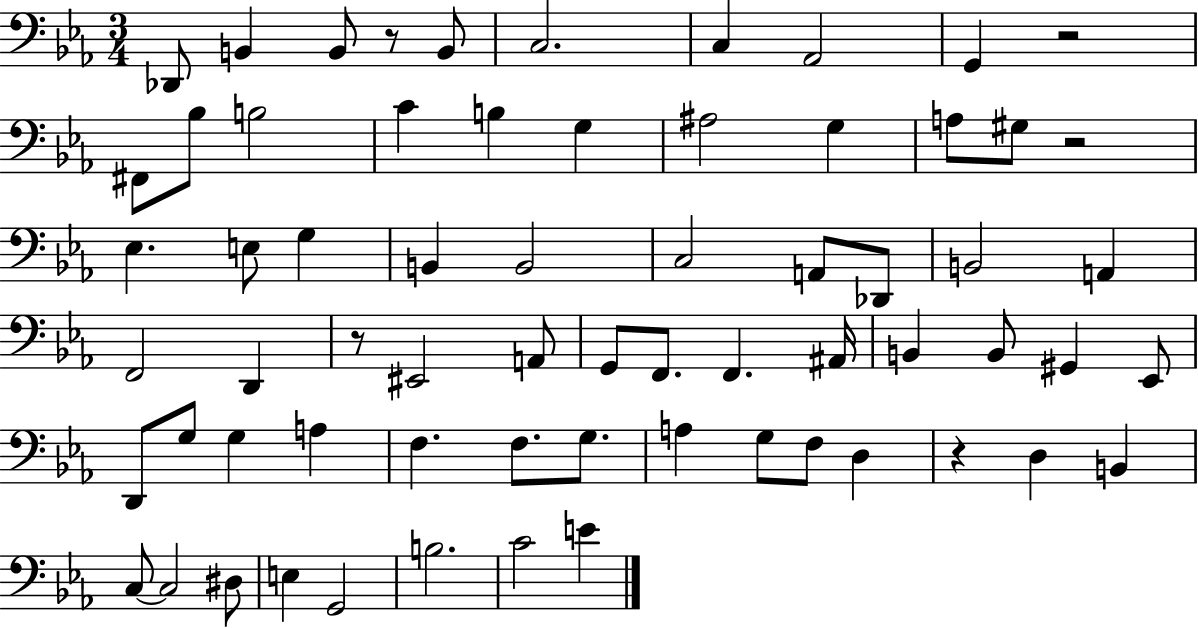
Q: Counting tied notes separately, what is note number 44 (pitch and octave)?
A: A3